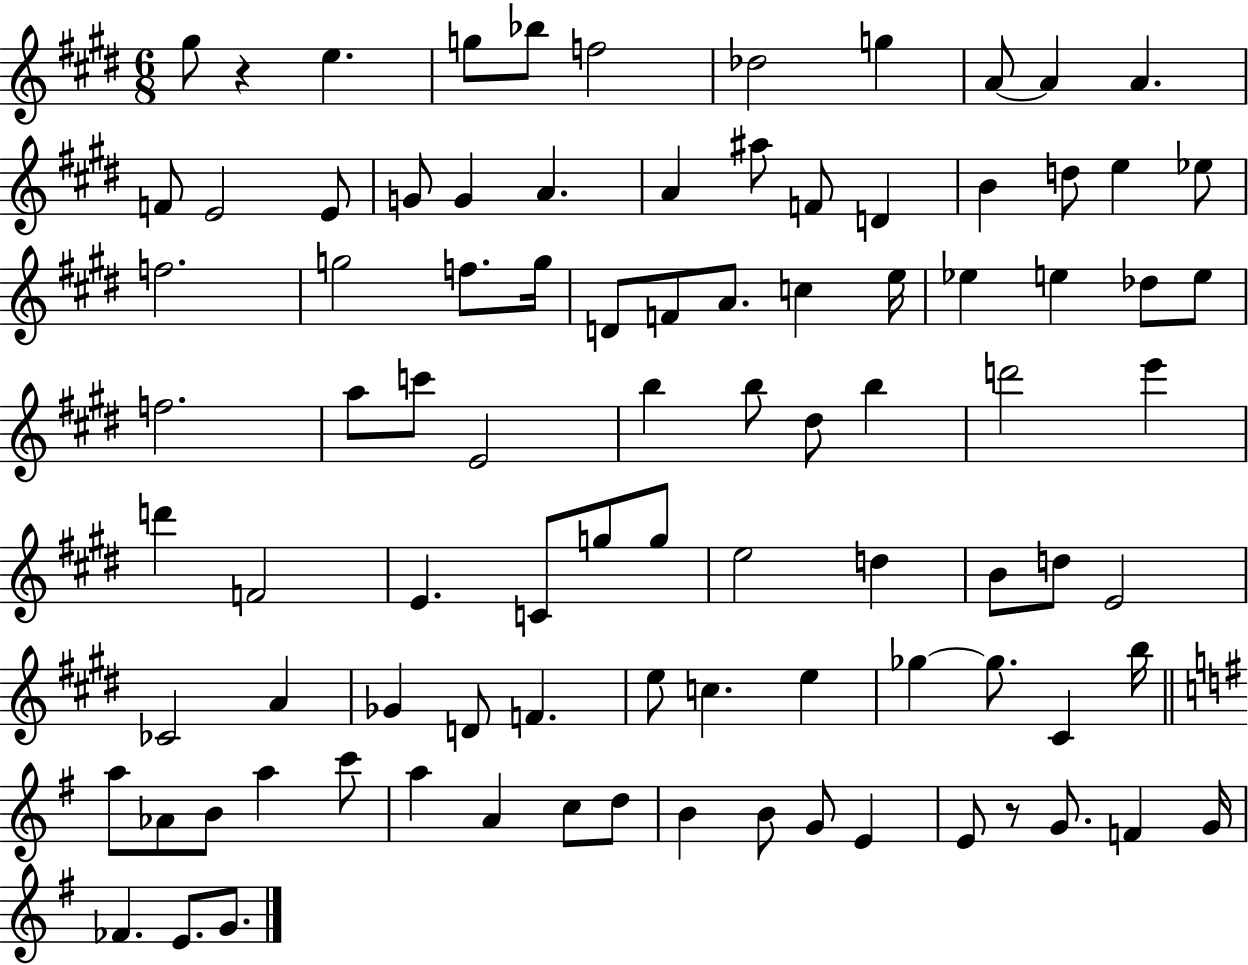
G#5/e R/q E5/q. G5/e Bb5/e F5/h Db5/h G5/q A4/e A4/q A4/q. F4/e E4/h E4/e G4/e G4/q A4/q. A4/q A#5/e F4/e D4/q B4/q D5/e E5/q Eb5/e F5/h. G5/h F5/e. G5/s D4/e F4/e A4/e. C5/q E5/s Eb5/q E5/q Db5/e E5/e F5/h. A5/e C6/e E4/h B5/q B5/e D#5/e B5/q D6/h E6/q D6/q F4/h E4/q. C4/e G5/e G5/e E5/h D5/q B4/e D5/e E4/h Cb4/h A4/q Gb4/q D4/e F4/q. E5/e C5/q. E5/q Gb5/q Gb5/e. C#4/q B5/s A5/e Ab4/e B4/e A5/q C6/e A5/q A4/q C5/e D5/e B4/q B4/e G4/e E4/q E4/e R/e G4/e. F4/q G4/s Fb4/q. E4/e. G4/e.